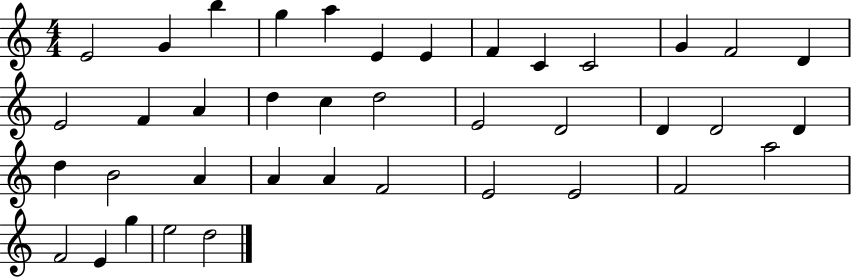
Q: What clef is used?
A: treble